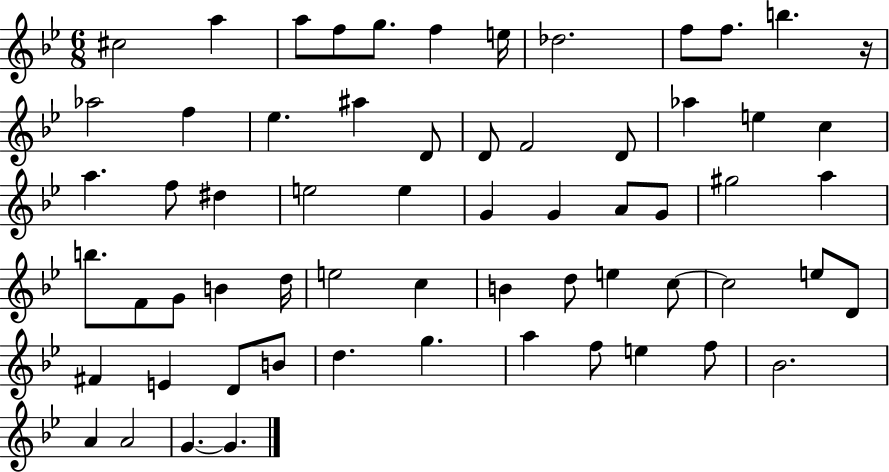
{
  \clef treble
  \numericTimeSignature
  \time 6/8
  \key bes \major
  cis''2 a''4 | a''8 f''8 g''8. f''4 e''16 | des''2. | f''8 f''8. b''4. r16 | \break aes''2 f''4 | ees''4. ais''4 d'8 | d'8 f'2 d'8 | aes''4 e''4 c''4 | \break a''4. f''8 dis''4 | e''2 e''4 | g'4 g'4 a'8 g'8 | gis''2 a''4 | \break b''8. f'8 g'8 b'4 d''16 | e''2 c''4 | b'4 d''8 e''4 c''8~ | c''2 e''8 d'8 | \break fis'4 e'4 d'8 b'8 | d''4. g''4. | a''4 f''8 e''4 f''8 | bes'2. | \break a'4 a'2 | g'4.~ g'4. | \bar "|."
}